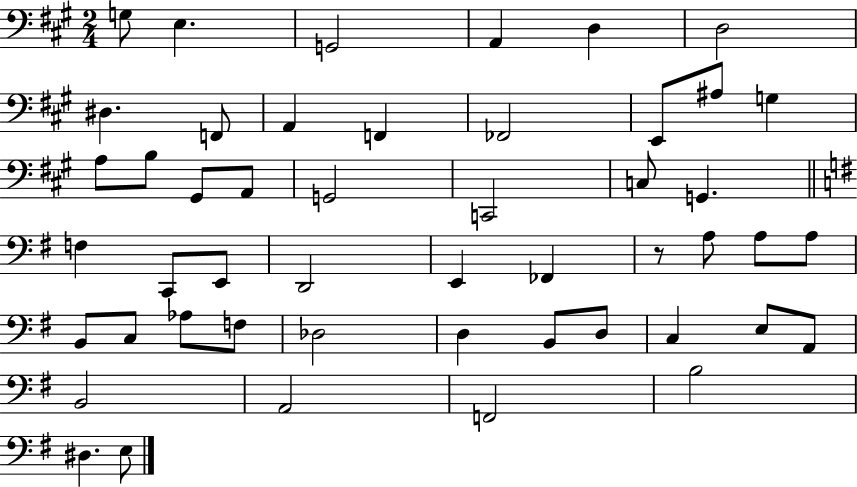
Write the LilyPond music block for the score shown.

{
  \clef bass
  \numericTimeSignature
  \time 2/4
  \key a \major
  g8 e4. | g,2 | a,4 d4 | d2 | \break dis4. f,8 | a,4 f,4 | fes,2 | e,8 ais8 g4 | \break a8 b8 gis,8 a,8 | g,2 | c,2 | c8 g,4. | \break \bar "||" \break \key g \major f4 c,8 e,8 | d,2 | e,4 fes,4 | r8 a8 a8 a8 | \break b,8 c8 aes8 f8 | des2 | d4 b,8 d8 | c4 e8 a,8 | \break b,2 | a,2 | f,2 | b2 | \break dis4. e8 | \bar "|."
}